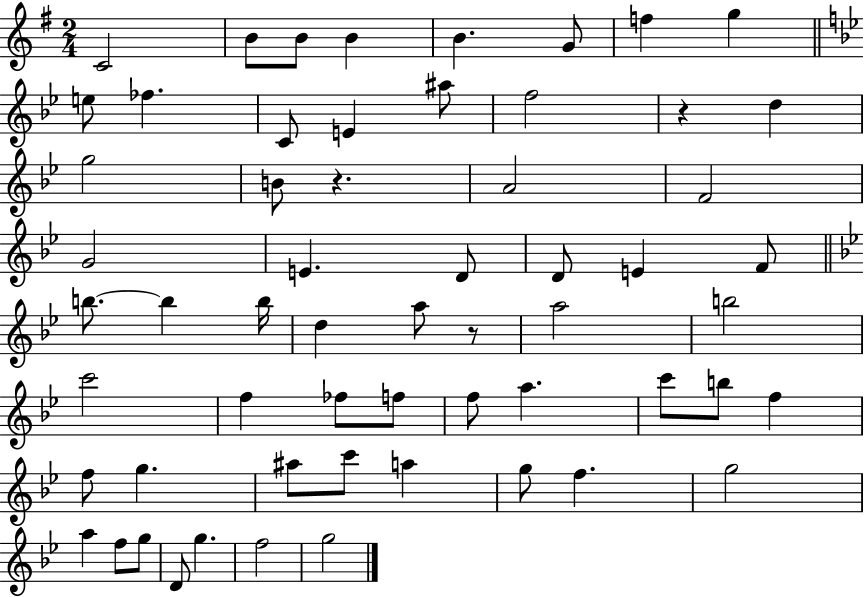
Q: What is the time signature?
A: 2/4